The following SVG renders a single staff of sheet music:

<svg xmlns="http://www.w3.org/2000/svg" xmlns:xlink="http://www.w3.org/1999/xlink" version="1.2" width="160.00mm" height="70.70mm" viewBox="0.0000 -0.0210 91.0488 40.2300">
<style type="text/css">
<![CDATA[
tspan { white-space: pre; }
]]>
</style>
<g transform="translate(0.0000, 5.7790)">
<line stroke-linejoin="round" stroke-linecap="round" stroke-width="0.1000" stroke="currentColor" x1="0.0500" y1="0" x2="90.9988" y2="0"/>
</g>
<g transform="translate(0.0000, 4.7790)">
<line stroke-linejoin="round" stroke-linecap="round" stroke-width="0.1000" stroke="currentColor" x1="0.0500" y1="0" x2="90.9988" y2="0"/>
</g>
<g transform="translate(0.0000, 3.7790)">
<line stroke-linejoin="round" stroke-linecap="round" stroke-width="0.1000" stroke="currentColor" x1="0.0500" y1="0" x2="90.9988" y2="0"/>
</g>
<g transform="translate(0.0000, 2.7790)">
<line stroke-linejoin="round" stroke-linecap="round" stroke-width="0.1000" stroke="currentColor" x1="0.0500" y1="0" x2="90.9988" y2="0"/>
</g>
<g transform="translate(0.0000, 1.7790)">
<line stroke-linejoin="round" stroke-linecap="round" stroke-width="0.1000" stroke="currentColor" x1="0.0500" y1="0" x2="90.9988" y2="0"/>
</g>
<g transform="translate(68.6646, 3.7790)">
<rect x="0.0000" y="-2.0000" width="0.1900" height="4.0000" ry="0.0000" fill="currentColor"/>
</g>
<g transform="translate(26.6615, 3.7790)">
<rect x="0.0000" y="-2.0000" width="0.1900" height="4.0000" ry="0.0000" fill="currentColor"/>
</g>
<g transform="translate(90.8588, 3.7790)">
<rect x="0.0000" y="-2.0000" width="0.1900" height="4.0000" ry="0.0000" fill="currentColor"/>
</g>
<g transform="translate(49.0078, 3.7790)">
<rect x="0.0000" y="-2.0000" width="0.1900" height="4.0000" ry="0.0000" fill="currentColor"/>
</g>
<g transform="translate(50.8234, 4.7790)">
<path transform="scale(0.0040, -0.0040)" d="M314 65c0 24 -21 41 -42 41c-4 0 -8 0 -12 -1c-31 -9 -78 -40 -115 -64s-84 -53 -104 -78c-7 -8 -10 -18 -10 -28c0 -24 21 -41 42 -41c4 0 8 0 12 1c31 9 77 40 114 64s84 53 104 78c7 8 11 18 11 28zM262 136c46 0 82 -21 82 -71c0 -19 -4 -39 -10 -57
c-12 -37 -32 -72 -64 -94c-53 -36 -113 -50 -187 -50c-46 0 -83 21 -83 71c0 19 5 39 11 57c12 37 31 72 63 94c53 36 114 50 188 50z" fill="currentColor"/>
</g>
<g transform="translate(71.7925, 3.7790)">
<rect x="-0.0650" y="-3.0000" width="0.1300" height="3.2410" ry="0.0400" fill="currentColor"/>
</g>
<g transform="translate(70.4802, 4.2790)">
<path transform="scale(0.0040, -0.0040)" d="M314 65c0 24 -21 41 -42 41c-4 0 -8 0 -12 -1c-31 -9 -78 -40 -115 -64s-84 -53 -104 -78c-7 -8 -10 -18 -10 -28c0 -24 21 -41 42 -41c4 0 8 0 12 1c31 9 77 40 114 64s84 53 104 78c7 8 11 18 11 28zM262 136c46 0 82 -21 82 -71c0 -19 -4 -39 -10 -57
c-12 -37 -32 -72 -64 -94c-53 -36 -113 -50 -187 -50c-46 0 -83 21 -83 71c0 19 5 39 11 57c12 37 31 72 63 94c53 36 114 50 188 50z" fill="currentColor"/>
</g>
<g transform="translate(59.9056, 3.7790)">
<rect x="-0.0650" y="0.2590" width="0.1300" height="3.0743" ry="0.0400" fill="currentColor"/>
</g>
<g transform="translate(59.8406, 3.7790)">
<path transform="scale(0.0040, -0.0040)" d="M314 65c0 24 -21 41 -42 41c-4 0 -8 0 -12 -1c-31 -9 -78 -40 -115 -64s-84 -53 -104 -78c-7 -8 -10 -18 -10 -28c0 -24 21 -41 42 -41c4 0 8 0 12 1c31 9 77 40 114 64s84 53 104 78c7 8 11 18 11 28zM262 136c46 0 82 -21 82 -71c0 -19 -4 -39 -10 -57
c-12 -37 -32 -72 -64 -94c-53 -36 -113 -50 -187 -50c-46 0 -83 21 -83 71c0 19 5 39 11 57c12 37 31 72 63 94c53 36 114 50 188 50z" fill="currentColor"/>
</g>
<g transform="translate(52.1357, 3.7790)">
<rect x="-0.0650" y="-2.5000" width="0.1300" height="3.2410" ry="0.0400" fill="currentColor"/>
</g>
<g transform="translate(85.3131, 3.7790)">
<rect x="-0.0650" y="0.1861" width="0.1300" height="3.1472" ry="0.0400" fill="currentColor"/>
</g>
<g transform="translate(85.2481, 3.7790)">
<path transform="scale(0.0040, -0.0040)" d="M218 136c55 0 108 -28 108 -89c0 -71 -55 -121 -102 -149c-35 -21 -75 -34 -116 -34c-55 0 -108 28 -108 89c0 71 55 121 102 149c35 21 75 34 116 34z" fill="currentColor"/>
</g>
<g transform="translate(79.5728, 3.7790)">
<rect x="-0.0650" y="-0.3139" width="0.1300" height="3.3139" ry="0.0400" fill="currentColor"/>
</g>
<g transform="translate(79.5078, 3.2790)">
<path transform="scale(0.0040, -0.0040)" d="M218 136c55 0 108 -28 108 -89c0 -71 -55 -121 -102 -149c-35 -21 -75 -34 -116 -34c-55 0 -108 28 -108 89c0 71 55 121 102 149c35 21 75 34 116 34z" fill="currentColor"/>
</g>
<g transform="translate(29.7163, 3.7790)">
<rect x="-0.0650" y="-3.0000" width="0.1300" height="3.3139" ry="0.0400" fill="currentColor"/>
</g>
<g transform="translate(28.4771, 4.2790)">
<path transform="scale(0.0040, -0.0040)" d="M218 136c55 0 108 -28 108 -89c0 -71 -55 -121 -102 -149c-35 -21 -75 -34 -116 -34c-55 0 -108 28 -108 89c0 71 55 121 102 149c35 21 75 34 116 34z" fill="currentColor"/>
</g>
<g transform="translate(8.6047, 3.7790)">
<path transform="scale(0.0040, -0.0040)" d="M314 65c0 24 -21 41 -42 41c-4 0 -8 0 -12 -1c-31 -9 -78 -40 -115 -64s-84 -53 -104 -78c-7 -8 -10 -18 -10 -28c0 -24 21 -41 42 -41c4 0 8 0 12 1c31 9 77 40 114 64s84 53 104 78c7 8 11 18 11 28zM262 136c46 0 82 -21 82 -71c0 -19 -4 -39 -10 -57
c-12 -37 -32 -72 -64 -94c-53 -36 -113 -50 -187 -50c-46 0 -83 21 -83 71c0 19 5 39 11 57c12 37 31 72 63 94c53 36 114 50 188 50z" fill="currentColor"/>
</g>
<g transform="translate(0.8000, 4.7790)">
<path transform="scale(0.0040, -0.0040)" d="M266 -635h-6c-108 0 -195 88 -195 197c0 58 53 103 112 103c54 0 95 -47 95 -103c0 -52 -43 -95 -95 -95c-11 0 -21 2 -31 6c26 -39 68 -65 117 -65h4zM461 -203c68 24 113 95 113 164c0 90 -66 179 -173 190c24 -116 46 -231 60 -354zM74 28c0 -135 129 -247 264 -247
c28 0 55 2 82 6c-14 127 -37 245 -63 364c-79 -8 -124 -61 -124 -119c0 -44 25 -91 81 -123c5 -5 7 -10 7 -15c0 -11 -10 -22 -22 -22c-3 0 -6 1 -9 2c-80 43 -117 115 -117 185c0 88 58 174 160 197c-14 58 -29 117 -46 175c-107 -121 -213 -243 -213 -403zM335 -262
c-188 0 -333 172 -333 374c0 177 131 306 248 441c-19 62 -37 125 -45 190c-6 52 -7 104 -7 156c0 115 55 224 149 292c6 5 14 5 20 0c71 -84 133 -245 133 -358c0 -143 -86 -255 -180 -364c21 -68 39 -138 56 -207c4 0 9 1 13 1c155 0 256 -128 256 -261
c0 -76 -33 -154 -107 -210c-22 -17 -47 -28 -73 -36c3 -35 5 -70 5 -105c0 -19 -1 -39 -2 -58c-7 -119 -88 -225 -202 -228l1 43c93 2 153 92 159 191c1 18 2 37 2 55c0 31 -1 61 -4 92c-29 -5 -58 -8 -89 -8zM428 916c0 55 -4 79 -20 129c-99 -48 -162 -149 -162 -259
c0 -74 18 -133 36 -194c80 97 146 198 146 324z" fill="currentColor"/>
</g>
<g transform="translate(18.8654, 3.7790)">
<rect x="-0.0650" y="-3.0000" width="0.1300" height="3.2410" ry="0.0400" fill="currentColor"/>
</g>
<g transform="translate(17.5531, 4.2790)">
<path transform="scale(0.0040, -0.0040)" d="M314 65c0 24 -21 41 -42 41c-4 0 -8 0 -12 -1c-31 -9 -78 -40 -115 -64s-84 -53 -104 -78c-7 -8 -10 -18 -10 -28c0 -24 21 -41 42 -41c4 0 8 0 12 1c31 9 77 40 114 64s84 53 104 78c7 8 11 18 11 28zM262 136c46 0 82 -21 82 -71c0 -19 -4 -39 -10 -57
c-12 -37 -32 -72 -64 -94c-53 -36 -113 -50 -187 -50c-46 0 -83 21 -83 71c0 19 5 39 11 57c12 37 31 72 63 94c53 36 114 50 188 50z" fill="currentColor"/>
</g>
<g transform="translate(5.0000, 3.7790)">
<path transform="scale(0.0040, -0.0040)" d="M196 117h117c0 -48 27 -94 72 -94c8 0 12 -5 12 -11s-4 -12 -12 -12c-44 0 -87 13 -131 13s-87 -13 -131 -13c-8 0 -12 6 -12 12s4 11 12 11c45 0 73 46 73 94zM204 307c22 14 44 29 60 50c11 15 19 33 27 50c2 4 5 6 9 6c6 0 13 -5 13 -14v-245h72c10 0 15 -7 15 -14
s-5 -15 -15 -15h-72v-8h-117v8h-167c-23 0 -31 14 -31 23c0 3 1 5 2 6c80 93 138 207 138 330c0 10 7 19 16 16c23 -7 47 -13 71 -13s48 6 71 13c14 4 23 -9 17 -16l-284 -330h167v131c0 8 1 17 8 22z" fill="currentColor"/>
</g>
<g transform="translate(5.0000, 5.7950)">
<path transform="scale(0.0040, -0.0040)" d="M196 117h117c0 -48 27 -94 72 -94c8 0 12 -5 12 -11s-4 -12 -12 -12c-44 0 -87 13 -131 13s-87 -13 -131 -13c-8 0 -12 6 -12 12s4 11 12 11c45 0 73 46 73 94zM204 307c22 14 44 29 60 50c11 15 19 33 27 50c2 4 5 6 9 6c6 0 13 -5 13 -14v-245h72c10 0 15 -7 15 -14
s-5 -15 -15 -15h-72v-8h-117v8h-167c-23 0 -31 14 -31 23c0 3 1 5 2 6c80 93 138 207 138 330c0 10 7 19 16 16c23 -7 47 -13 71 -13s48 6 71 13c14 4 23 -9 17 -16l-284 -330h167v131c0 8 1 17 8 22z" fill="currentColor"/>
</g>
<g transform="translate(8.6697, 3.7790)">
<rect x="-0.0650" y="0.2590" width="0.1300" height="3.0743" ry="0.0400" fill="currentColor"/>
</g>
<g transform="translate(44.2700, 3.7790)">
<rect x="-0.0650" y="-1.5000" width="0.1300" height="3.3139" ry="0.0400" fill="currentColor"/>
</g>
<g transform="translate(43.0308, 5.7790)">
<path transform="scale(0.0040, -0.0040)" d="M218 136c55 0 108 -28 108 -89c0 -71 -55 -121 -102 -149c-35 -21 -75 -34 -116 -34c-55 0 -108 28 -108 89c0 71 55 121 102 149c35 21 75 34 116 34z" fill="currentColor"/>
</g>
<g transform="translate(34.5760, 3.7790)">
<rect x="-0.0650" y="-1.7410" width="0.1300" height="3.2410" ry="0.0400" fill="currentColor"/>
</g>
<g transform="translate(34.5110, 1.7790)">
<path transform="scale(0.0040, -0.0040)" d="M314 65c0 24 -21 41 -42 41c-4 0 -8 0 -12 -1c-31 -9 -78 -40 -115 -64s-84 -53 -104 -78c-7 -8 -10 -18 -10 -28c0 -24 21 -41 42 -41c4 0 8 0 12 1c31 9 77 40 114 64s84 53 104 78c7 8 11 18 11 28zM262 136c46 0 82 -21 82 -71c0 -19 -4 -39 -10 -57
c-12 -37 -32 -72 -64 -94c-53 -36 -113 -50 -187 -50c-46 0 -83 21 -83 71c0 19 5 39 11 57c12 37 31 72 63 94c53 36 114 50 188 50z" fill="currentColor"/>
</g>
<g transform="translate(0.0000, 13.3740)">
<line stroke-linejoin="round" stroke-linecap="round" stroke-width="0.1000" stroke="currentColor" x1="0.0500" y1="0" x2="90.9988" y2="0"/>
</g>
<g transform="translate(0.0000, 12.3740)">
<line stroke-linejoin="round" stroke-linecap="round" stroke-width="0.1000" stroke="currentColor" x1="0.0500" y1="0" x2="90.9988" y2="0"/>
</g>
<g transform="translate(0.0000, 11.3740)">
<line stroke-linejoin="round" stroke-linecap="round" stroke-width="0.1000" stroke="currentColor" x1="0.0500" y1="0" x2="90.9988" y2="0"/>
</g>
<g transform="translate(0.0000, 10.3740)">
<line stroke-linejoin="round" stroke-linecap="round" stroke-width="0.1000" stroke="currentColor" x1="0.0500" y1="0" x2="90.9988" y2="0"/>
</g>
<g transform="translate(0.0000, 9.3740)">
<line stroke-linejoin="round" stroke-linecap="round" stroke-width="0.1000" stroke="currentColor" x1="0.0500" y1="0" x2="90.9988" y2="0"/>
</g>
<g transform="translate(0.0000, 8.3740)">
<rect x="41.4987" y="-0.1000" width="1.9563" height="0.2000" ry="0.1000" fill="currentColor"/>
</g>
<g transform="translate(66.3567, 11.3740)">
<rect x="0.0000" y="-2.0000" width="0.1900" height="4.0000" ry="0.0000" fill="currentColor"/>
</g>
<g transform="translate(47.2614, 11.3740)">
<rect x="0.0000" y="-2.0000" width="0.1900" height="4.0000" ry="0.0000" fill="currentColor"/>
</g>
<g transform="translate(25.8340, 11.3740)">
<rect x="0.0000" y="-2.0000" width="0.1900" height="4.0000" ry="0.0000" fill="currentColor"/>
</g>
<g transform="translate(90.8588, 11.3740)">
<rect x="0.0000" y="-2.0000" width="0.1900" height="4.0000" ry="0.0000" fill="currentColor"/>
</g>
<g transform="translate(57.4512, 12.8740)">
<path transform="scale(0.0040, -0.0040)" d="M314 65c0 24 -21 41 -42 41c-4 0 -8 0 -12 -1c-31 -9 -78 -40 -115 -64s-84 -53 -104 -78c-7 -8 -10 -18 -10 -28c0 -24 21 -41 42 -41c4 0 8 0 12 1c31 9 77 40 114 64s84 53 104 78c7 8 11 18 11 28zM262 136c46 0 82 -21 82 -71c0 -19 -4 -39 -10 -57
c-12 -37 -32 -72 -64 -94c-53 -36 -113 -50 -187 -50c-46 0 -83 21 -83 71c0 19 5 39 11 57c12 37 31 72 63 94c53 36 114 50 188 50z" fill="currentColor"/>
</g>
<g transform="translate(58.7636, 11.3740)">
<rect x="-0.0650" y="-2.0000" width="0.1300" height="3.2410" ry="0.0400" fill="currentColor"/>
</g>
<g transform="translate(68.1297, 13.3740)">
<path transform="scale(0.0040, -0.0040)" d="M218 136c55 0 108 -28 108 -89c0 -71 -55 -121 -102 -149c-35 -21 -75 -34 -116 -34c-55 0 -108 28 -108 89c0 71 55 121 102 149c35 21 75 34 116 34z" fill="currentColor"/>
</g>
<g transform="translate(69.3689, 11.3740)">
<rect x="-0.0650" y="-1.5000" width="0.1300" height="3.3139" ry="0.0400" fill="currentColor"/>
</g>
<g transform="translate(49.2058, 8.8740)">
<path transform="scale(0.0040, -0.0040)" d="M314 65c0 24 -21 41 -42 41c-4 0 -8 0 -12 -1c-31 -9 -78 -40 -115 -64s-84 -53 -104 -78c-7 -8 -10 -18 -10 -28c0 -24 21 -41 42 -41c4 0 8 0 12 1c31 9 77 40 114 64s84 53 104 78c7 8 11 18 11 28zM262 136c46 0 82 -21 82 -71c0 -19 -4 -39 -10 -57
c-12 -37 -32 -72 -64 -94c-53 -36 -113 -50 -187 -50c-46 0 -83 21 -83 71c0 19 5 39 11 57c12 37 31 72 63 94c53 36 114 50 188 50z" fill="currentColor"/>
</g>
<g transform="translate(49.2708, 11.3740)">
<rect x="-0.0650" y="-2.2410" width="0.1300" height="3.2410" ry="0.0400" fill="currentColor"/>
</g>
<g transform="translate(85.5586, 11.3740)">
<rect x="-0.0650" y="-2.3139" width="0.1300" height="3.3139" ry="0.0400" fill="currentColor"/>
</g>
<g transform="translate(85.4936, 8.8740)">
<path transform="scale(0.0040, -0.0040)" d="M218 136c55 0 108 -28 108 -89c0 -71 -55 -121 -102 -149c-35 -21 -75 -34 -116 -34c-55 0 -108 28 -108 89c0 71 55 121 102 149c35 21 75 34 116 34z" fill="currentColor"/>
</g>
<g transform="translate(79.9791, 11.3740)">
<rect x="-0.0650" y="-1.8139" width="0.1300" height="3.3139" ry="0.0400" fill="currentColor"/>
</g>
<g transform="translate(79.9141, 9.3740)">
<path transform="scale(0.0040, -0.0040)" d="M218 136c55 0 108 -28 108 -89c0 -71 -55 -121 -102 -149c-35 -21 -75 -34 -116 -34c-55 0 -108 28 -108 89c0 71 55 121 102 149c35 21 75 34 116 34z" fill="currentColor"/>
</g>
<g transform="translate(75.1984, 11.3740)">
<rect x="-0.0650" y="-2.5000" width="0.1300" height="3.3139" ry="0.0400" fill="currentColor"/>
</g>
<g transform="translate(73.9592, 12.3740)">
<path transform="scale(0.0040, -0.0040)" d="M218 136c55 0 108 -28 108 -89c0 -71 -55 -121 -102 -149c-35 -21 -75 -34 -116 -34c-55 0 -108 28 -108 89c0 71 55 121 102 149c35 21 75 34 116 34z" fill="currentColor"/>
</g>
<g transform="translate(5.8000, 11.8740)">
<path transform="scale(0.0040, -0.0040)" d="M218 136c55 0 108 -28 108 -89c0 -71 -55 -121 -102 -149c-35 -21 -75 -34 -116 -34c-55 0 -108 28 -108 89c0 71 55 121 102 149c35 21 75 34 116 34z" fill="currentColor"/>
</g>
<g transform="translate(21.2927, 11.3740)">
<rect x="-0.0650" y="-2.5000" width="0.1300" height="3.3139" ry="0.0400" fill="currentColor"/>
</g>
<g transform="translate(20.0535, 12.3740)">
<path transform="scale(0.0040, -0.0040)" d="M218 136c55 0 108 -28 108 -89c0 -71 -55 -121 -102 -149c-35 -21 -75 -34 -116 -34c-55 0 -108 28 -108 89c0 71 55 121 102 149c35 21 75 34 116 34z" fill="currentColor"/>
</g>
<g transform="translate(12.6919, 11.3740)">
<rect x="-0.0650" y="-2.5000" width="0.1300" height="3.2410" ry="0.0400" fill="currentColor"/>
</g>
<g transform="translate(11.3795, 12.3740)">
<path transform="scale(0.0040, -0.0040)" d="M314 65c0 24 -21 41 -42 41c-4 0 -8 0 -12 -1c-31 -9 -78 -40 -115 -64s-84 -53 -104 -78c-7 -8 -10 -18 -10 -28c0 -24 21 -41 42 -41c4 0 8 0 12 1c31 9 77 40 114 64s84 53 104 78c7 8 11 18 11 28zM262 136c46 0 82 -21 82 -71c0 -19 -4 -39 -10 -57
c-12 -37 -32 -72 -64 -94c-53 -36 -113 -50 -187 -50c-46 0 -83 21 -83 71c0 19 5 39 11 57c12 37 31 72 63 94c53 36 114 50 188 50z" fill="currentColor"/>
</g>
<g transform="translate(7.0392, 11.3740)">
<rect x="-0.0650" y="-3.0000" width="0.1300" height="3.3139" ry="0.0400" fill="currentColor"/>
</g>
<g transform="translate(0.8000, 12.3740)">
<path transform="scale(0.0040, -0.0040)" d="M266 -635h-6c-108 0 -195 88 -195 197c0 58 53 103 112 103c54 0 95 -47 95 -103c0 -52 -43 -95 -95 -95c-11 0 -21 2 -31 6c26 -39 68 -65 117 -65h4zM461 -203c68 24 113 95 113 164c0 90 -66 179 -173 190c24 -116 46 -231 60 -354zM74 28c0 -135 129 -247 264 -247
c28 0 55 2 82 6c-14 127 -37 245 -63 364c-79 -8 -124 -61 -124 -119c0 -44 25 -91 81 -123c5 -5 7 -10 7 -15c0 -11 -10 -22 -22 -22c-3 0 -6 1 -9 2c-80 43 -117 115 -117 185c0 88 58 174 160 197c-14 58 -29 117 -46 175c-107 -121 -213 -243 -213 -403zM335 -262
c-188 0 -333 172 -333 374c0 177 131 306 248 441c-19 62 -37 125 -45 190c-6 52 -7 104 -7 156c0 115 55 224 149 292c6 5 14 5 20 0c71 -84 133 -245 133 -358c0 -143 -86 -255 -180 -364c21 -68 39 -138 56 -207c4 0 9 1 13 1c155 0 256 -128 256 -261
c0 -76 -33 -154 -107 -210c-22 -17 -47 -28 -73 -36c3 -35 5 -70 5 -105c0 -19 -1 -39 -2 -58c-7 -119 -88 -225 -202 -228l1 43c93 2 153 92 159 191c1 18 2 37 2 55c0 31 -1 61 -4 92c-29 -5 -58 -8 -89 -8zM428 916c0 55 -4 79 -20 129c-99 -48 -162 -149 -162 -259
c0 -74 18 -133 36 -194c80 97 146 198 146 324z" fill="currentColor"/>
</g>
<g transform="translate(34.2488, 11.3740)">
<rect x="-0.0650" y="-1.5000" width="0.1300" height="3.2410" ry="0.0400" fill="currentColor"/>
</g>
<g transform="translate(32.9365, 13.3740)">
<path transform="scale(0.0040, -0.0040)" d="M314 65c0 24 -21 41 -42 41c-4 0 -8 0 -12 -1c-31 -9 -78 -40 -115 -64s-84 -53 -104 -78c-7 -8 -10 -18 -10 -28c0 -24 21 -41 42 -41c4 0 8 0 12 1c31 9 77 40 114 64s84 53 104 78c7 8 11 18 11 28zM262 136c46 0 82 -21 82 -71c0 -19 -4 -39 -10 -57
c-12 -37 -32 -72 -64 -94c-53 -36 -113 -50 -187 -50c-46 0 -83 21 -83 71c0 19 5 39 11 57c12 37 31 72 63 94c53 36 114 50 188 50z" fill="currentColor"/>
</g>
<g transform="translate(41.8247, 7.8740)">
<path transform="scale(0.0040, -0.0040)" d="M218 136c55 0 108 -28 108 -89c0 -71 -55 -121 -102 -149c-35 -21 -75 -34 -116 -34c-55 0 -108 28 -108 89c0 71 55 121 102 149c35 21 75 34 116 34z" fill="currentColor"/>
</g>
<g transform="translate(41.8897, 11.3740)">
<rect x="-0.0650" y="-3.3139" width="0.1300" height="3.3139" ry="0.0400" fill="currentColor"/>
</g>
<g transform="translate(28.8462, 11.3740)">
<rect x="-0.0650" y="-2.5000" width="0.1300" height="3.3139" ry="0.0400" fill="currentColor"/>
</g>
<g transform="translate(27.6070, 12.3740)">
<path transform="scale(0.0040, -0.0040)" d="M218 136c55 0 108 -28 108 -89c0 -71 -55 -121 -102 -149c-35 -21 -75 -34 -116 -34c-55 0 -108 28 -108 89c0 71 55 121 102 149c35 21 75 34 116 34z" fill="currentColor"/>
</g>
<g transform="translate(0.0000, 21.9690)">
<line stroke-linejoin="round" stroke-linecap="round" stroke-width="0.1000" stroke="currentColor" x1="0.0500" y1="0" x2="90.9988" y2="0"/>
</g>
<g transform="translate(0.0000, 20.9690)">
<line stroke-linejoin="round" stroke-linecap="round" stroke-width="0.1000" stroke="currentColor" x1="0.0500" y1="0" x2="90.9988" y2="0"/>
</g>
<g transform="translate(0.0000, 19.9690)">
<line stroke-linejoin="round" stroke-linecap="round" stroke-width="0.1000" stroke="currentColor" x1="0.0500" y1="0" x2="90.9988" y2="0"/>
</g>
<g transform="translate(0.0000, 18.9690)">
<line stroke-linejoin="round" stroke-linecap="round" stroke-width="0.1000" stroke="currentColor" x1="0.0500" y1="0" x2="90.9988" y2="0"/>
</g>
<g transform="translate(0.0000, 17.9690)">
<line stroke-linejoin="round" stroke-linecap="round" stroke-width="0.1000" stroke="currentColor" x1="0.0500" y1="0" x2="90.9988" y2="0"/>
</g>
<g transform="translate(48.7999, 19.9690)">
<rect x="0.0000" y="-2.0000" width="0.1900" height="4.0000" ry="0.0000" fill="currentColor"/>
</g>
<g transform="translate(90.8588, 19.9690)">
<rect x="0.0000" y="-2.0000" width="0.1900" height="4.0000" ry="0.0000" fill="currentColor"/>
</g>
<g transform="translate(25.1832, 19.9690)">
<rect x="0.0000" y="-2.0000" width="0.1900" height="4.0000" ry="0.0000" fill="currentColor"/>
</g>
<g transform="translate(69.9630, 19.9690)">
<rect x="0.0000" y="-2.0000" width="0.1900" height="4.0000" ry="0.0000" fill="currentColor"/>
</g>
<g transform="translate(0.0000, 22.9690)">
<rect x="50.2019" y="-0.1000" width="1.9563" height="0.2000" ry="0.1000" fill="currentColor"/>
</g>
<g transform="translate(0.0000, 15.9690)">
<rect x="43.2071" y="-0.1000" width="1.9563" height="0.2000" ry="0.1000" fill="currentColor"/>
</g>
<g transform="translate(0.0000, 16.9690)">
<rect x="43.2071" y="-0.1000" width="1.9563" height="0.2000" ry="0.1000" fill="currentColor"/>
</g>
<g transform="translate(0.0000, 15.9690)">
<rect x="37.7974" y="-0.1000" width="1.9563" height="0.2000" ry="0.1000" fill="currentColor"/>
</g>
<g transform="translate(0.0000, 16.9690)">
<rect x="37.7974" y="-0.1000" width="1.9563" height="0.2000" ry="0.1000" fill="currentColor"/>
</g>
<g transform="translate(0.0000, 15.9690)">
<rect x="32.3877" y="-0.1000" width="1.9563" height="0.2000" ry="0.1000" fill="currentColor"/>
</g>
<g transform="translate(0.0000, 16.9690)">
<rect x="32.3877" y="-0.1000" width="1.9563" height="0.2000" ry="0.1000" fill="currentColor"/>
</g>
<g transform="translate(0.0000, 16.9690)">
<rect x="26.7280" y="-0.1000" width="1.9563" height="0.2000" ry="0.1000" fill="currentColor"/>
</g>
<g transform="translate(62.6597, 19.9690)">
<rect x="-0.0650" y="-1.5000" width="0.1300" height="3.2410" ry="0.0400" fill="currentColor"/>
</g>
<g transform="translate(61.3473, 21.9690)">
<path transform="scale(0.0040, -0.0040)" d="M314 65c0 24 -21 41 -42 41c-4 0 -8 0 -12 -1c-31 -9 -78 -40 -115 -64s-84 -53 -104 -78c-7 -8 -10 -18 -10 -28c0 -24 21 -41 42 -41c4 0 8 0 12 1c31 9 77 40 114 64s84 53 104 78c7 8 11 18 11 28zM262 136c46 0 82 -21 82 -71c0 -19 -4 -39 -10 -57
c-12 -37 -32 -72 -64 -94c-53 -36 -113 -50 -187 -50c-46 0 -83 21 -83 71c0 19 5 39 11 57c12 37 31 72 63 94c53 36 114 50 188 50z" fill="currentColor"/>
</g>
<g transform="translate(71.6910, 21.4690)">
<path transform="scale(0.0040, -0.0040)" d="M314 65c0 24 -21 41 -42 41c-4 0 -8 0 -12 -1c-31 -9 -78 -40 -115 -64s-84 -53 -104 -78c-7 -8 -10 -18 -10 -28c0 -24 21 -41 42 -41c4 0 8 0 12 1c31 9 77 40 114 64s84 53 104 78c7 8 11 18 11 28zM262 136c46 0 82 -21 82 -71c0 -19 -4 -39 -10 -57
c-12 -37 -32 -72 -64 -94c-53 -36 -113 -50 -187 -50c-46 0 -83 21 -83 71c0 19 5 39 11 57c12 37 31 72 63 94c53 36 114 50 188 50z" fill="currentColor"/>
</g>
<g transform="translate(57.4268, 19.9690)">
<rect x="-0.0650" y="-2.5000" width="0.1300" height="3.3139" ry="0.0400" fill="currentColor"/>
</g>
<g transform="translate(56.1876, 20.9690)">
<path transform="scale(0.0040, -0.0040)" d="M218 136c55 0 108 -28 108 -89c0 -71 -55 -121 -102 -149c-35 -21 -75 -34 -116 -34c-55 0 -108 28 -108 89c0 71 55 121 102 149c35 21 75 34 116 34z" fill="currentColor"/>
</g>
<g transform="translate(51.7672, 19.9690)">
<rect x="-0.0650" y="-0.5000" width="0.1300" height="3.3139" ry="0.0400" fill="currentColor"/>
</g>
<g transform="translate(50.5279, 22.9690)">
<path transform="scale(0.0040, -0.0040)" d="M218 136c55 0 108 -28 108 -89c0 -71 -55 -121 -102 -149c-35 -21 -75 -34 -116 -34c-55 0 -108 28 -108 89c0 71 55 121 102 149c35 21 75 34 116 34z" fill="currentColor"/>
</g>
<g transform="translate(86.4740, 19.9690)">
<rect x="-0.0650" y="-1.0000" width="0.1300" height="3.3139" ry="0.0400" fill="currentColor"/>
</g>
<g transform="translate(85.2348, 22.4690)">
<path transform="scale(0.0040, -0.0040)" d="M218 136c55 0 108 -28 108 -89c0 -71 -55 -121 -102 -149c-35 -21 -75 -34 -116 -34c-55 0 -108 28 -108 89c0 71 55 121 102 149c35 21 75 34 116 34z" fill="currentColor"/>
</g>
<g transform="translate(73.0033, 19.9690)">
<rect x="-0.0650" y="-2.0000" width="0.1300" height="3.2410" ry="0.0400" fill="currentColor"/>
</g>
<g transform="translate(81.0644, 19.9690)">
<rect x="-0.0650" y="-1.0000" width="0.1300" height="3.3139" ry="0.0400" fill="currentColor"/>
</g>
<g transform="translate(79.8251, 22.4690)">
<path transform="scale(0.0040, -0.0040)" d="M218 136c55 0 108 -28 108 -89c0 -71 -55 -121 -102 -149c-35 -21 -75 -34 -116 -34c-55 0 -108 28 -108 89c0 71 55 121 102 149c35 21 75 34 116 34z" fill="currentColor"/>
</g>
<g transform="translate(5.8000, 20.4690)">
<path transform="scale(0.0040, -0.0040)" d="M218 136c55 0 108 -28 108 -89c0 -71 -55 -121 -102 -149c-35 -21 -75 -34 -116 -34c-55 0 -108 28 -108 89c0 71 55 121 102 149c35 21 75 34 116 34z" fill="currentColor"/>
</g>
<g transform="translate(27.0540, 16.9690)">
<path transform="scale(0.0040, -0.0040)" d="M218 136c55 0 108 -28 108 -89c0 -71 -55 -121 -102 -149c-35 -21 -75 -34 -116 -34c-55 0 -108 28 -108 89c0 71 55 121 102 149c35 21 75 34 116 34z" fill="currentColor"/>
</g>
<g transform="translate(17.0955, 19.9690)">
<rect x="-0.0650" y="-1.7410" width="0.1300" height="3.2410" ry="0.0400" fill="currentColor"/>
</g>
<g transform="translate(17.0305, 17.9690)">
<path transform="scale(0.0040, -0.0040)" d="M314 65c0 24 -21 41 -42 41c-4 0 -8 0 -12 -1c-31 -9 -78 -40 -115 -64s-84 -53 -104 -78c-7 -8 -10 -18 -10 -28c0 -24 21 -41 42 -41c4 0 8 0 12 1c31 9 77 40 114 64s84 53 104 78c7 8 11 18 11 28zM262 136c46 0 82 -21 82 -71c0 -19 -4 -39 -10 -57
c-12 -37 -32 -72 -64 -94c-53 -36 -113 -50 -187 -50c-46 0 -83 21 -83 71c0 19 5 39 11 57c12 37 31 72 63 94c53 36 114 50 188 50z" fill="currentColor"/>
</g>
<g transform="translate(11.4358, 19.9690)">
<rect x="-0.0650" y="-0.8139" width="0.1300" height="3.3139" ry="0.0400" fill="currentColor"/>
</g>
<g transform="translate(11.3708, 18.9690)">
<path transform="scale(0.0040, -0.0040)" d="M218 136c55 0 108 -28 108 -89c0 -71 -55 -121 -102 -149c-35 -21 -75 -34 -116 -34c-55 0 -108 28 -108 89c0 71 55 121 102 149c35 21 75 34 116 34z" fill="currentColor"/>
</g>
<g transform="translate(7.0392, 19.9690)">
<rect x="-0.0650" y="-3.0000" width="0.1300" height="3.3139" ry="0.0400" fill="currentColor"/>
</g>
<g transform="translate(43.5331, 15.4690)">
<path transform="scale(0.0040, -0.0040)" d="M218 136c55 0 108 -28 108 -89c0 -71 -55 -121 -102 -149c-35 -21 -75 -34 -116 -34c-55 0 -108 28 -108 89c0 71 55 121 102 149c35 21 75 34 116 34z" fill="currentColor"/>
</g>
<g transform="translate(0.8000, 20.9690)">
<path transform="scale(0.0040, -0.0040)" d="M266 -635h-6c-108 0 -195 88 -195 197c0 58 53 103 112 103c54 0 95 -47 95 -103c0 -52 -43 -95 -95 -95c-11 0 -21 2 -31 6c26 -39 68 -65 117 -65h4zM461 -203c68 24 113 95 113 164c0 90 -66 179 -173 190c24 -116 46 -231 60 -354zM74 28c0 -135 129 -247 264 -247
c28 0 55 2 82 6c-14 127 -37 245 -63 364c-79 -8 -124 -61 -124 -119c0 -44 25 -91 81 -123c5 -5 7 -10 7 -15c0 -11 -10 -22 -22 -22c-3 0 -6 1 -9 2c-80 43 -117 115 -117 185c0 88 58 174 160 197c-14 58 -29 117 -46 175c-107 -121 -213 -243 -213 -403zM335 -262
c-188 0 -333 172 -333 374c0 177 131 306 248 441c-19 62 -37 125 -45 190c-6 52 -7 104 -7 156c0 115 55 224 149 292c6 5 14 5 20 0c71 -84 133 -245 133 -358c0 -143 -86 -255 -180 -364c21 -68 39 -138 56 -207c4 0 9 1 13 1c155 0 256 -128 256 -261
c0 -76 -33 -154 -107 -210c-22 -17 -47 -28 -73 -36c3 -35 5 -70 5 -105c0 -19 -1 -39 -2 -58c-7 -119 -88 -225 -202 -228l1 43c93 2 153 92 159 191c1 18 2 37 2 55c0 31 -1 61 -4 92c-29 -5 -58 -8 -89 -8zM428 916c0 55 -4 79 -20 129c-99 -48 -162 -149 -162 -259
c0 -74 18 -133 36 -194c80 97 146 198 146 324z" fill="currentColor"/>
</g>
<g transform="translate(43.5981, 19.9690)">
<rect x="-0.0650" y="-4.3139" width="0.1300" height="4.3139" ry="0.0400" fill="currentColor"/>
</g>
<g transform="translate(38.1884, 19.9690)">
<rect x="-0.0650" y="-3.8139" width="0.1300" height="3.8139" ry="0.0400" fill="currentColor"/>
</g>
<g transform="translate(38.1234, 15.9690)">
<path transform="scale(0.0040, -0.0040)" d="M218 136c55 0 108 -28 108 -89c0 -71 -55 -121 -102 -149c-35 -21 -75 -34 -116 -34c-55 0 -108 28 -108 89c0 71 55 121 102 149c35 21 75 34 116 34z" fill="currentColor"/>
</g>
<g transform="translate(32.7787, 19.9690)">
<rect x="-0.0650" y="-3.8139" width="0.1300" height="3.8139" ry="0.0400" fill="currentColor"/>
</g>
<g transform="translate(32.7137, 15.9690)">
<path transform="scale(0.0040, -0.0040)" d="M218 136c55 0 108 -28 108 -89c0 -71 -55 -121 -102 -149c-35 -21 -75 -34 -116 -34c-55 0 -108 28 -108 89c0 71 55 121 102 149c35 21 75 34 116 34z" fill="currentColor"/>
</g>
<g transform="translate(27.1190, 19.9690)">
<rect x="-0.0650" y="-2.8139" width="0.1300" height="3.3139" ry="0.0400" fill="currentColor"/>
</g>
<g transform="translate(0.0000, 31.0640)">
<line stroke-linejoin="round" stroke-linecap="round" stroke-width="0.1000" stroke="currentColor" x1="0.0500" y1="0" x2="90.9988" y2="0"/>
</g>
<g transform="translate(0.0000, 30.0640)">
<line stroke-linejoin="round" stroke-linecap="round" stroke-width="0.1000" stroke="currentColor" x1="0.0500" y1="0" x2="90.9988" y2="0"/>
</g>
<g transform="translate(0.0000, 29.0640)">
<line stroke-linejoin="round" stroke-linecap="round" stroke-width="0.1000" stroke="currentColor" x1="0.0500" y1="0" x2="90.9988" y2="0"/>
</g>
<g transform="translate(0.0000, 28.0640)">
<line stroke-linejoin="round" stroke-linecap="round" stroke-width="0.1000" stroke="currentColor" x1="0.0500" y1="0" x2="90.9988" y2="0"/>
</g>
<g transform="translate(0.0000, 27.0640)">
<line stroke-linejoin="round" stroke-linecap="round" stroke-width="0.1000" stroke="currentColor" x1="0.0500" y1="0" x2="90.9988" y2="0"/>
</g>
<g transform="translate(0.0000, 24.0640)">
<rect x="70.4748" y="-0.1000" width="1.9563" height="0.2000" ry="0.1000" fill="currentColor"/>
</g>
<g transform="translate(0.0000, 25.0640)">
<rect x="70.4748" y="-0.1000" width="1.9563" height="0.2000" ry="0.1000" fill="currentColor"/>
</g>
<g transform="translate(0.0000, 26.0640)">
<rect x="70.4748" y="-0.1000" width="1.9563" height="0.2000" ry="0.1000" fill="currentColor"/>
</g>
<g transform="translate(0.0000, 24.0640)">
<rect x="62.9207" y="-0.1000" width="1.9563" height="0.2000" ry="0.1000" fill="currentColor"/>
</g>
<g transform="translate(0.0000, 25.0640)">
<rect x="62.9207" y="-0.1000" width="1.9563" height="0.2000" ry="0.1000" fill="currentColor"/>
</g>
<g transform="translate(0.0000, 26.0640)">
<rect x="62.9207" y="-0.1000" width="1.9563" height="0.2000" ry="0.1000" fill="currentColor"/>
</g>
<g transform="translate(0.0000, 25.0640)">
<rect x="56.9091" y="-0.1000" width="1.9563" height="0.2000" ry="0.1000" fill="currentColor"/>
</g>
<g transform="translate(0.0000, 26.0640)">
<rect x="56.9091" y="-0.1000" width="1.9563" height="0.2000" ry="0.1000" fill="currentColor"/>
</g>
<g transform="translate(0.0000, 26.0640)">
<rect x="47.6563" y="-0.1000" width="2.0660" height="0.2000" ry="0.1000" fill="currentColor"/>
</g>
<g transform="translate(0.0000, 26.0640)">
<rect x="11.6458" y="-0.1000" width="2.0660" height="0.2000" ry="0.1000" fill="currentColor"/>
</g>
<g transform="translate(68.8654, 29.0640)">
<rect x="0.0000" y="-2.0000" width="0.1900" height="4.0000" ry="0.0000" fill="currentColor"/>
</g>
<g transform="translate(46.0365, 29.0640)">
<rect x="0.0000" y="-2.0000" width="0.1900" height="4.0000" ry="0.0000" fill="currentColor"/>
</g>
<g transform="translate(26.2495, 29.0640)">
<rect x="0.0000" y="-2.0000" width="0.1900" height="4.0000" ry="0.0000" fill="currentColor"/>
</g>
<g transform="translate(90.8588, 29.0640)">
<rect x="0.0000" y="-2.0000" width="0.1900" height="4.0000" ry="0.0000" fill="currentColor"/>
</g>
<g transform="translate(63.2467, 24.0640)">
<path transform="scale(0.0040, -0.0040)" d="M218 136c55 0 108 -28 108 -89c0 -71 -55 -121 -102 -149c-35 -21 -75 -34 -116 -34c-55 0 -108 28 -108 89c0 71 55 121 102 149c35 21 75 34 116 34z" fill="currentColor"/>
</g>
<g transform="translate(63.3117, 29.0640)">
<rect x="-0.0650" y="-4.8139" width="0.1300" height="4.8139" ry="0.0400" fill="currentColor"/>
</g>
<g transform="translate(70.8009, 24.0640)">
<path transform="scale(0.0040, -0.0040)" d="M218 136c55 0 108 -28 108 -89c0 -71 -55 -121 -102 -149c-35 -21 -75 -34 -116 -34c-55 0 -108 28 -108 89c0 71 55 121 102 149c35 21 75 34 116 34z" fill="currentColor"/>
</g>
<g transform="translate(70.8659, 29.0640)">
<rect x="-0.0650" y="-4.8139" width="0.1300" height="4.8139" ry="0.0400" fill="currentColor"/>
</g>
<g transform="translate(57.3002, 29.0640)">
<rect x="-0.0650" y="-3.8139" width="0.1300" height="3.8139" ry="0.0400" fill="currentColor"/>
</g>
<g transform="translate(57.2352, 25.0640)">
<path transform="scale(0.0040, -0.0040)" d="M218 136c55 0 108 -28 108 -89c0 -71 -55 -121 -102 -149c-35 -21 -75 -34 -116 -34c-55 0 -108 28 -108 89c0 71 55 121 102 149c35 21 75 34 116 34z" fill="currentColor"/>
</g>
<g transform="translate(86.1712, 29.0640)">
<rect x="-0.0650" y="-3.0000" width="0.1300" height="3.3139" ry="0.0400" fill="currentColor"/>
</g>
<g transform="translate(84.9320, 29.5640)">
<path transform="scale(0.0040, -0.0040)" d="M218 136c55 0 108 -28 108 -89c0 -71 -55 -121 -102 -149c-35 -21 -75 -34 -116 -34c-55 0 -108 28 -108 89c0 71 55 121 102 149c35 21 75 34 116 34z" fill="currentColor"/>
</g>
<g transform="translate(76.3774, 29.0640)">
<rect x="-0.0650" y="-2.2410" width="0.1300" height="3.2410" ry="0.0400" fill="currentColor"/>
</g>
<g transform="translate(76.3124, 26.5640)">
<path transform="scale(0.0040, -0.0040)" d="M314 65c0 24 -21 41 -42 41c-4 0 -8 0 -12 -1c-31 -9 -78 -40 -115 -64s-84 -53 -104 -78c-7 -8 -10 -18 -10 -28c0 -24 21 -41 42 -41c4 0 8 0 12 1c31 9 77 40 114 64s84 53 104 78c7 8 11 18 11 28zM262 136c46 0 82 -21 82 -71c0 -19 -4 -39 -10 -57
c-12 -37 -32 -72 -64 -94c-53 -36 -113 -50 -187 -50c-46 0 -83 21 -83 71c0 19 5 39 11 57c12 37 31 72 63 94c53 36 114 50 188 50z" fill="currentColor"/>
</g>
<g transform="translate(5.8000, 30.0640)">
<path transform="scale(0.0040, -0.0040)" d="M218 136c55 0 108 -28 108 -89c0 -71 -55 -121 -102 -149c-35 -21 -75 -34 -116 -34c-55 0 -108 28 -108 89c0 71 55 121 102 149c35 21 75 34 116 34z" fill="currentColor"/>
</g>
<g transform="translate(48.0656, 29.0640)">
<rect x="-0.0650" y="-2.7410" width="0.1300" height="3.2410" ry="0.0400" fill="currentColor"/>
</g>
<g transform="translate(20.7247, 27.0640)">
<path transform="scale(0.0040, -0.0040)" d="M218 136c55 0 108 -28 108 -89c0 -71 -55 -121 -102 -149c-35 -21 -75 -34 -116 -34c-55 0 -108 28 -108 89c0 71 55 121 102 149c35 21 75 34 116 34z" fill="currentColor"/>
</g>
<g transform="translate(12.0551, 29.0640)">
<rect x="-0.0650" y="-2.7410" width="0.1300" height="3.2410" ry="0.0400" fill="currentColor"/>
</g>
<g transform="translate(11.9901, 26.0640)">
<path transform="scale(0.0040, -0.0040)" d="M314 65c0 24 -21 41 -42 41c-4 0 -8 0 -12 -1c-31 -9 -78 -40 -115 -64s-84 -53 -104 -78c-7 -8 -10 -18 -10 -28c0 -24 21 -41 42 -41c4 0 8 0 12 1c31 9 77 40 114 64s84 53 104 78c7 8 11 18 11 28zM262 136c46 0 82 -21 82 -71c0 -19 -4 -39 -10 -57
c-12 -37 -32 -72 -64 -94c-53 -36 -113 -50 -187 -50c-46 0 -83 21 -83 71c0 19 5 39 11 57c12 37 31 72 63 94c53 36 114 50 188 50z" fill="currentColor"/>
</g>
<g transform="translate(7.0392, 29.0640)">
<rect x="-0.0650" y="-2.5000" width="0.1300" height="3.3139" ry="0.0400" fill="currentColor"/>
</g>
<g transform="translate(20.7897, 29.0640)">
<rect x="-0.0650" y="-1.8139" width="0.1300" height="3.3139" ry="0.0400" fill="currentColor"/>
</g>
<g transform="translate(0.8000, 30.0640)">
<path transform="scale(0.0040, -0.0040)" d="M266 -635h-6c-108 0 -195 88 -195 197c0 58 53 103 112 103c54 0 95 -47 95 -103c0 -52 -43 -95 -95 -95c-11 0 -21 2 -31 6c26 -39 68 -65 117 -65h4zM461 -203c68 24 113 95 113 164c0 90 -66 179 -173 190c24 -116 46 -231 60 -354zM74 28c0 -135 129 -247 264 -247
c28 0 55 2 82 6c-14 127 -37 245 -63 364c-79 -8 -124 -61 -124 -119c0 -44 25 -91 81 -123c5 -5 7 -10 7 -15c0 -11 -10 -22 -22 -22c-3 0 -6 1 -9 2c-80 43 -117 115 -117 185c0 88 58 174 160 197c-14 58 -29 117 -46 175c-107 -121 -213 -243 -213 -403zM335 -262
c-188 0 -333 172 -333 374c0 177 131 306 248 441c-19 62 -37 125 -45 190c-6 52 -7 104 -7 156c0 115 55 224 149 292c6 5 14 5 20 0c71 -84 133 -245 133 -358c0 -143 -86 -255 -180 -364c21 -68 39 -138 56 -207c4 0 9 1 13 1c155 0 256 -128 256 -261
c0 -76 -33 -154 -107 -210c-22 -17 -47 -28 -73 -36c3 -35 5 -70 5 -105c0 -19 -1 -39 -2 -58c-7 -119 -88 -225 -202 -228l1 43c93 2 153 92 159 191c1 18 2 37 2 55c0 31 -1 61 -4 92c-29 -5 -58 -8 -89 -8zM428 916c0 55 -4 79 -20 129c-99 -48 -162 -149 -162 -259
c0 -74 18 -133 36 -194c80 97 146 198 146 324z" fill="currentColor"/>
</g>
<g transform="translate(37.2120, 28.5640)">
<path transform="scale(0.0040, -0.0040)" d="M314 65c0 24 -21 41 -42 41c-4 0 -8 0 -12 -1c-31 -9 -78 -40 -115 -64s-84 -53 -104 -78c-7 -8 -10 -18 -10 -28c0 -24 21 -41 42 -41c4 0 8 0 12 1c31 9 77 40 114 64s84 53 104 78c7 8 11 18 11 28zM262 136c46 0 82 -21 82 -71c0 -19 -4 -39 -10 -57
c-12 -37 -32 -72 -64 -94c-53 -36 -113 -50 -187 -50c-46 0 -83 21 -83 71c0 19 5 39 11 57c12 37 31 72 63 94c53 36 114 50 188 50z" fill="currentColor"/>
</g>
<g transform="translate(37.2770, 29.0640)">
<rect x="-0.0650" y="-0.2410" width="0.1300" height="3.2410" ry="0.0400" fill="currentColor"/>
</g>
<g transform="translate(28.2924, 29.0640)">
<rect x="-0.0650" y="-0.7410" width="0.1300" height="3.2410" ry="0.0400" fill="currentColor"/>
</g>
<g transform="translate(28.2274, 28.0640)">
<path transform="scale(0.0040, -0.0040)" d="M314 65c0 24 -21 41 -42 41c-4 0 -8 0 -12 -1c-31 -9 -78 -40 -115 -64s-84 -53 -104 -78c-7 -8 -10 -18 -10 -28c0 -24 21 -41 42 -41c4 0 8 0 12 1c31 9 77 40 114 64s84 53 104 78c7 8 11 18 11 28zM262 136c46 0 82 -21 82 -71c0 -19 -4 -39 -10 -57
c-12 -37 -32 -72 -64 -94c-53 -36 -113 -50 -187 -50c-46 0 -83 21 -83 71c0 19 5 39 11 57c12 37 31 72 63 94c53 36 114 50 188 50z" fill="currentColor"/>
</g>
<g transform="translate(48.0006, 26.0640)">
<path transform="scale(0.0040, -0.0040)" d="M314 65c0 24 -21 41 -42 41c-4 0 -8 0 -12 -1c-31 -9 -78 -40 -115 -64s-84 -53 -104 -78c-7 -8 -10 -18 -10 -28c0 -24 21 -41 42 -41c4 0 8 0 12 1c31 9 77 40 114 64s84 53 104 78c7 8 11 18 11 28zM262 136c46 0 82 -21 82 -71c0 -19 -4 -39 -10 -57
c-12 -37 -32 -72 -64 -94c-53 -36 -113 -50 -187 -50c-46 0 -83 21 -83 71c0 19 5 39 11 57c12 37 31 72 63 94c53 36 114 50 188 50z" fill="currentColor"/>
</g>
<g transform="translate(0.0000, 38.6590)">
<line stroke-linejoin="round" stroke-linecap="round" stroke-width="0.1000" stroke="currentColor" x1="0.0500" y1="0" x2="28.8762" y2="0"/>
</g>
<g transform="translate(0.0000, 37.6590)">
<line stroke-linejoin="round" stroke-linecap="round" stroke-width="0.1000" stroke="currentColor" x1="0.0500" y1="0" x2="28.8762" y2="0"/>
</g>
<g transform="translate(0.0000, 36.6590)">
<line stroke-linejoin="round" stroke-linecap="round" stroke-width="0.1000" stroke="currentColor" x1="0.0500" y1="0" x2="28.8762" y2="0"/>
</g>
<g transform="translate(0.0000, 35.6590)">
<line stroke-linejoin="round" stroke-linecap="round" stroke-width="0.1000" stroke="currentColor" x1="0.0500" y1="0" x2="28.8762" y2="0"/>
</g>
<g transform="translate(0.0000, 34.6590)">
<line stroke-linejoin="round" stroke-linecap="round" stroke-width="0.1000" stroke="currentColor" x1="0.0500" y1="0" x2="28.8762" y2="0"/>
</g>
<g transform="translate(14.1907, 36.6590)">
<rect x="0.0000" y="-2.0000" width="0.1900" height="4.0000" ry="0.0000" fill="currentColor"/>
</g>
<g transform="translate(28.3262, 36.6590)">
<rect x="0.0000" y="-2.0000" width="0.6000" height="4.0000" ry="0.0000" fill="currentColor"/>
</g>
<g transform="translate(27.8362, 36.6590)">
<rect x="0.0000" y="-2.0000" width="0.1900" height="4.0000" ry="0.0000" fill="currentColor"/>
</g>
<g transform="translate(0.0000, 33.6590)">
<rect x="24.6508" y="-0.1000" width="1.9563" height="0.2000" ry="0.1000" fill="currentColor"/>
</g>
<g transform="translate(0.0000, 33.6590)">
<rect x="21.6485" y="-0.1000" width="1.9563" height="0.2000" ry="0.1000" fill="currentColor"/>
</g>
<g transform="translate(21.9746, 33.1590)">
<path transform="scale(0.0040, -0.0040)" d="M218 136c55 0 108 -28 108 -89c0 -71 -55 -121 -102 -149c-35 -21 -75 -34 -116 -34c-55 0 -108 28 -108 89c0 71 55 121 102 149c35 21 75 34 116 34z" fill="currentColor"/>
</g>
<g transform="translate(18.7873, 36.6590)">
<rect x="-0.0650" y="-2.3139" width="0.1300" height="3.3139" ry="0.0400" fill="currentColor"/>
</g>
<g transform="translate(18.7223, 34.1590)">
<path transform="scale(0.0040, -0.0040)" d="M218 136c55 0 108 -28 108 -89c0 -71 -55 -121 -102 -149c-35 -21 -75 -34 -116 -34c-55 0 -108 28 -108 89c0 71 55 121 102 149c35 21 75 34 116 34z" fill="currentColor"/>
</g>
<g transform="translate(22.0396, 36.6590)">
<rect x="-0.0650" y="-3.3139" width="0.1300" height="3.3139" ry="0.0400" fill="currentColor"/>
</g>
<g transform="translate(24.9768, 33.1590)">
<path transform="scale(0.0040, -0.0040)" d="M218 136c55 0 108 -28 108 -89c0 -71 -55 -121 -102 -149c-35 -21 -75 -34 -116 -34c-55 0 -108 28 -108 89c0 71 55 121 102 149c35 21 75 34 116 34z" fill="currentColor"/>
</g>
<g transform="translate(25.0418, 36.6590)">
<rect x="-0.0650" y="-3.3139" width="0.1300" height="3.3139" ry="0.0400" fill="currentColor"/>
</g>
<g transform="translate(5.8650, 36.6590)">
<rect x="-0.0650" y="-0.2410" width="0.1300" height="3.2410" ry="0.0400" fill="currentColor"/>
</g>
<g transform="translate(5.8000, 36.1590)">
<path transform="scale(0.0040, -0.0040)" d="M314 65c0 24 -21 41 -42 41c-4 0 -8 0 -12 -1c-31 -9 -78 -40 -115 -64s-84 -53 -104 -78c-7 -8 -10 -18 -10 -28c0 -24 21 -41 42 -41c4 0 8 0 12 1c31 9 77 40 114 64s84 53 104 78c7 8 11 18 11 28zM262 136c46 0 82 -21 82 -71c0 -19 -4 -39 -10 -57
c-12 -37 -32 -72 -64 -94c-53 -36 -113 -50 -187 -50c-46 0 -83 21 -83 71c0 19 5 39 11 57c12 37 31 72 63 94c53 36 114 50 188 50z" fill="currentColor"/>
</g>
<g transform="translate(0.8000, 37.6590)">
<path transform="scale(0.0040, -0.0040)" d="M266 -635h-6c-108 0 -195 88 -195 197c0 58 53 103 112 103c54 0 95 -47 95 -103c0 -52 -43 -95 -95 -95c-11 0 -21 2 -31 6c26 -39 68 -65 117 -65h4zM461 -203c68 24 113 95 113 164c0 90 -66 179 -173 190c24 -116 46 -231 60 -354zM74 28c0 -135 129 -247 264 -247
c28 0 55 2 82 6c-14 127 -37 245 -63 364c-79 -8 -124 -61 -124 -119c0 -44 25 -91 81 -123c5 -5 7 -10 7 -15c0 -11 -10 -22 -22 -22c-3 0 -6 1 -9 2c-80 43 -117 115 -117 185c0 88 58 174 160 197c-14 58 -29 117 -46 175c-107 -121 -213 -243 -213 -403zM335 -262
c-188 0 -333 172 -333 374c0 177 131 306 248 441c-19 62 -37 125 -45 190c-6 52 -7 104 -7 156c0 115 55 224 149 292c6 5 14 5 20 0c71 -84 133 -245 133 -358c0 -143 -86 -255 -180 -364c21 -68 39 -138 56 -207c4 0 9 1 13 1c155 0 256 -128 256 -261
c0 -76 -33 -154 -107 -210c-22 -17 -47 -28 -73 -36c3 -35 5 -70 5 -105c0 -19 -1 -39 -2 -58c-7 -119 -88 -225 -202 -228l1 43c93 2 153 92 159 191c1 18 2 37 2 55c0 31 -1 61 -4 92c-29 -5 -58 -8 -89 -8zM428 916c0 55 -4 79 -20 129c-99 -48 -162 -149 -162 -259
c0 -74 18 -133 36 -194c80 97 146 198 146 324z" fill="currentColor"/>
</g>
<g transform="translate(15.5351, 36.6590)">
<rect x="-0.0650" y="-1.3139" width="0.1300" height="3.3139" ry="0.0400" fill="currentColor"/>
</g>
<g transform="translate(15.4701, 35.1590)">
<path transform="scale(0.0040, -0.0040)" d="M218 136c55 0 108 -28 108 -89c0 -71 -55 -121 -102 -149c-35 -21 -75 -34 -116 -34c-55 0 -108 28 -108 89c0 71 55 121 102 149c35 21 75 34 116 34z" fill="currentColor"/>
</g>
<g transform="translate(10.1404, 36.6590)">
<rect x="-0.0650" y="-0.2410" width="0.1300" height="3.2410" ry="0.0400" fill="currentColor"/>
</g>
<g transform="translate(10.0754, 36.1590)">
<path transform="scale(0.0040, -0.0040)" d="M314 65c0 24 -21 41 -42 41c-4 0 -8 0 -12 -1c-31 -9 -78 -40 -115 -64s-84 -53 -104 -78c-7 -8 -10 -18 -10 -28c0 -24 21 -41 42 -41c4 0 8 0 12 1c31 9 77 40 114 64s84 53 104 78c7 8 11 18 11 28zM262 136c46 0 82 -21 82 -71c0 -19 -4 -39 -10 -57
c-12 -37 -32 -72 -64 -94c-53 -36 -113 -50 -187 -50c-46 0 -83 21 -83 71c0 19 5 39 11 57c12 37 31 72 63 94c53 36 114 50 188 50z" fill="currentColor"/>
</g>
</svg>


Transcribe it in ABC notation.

X:1
T:
M:4/4
L:1/8
K:C
B4 A4 | A2 f4 E2 | G4 B4 | A4 c2 B2 |
A2 G4 G2 | G2 E4 b2 | g4 F4 | E2 G2 f2 g2 |
A2 d2 f4 | a2 c'2 c'2 d'2 | C2 G2 E4 | F4 D2 D2 |
G2 a4 f2 | d4 c4 | a4 c'2 e'2 | e'2 g4 A2 |
c4 c4 | e2 g2 b2 b2 |]